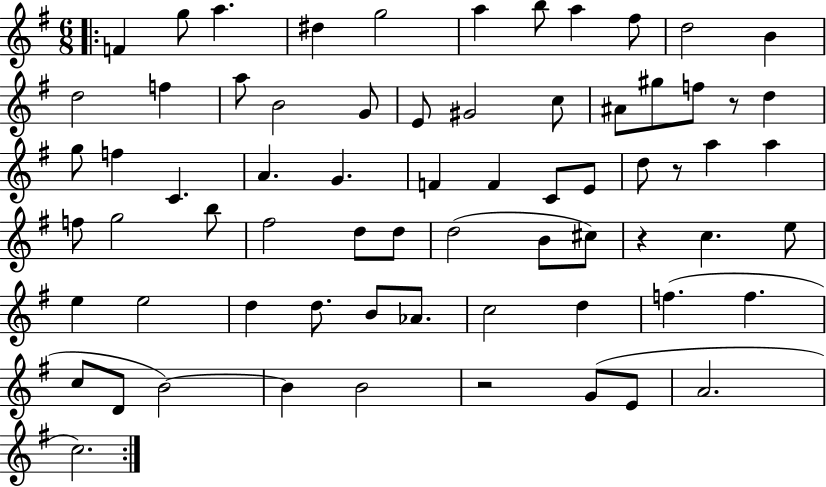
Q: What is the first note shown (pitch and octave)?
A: F4